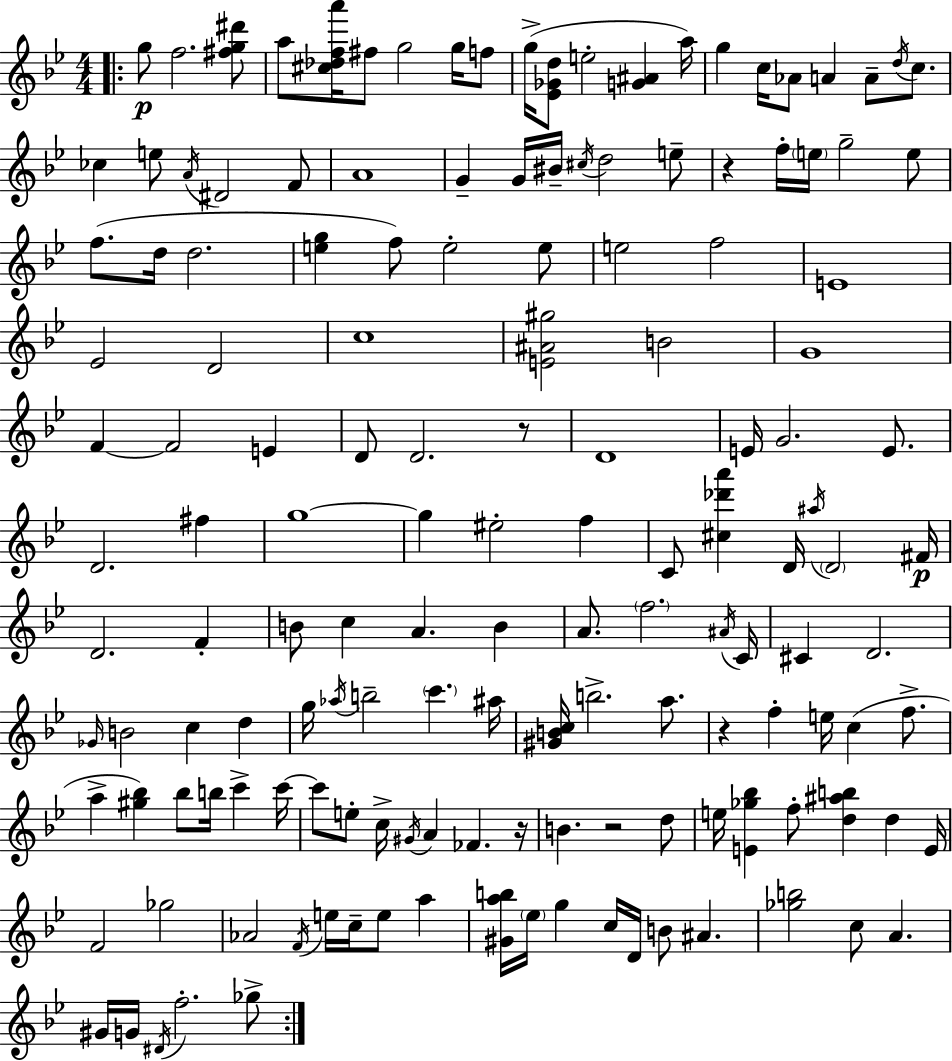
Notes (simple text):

G5/e F5/h. [F#5,G5,D#6]/e A5/e [C#5,Db5,F5,A6]/s F#5/e G5/h G5/s F5/e G5/s [Eb4,Gb4,D5]/e E5/h [G4,A#4]/q A5/s G5/q C5/s Ab4/e A4/q A4/e {D5/s} C5/e. Cb5/q E5/e {A4/s} D#4/h F4/e A4/w G4/q G4/s B#4/s {C#5/s} D5/h E5/e R/q F5/s E5/s G5/h E5/e F5/e. D5/s D5/h. [E5,G5]/q F5/e E5/h E5/e E5/h F5/h E4/w Eb4/h D4/h C5/w [E4,A#4,G#5]/h B4/h G4/w F4/q F4/h E4/q D4/e D4/h. R/e D4/w E4/s G4/h. E4/e. D4/h. F#5/q G5/w G5/q E#5/h F5/q C4/e [C#5,Db6,A6]/q D4/s {A#5/s} D4/h F#4/s D4/h. F4/q B4/e C5/q A4/q. B4/q A4/e. F5/h. {A#4/s} C4/s C#4/q D4/h. {Gb4/s} B4/h C5/q D5/q G5/s {Ab5/s} B5/h C6/q. A#5/s [G#4,B4,C5]/s B5/h. A5/e. R/q F5/q E5/s C5/q F5/e. A5/q [G#5,Bb5]/q Bb5/e B5/s C6/q C6/s C6/e E5/e C5/s {G#4/s} A4/q Fb4/q. R/s B4/q. R/h D5/e E5/s [E4,Gb5,Bb5]/q F5/e [D5,A#5,B5]/q D5/q E4/s F4/h Gb5/h Ab4/h {F4/s} E5/s C5/s E5/e A5/q [G#4,A5,B5]/s Eb5/s G5/q C5/s D4/s B4/e A#4/q. [Gb5,B5]/h C5/e A4/q. G#4/s G4/s {D#4/s} F5/h. Gb5/e